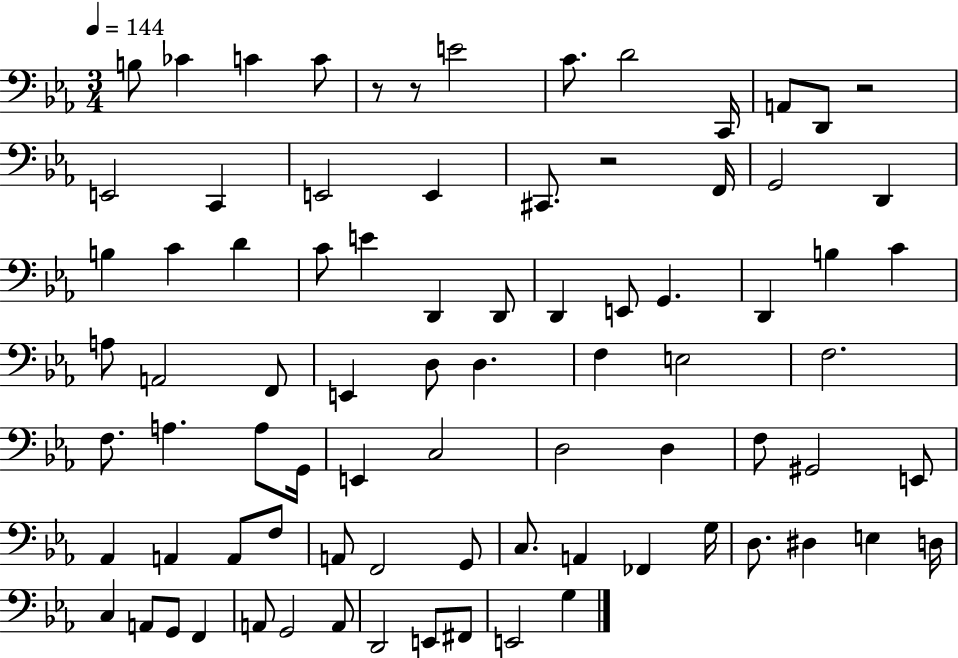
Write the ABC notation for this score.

X:1
T:
M:3/4
L:1/8
Q:1/4=144
K:Eb clef=bass
=B, _C2 =C2 =C | z z =E4 | C3/2 D4 C,,/2 | =A,, D,, z4 |
=E,,4 C,,2 | =E,,4 =E,,2 | ^C,,3/2 z4 F,,/2 | G,,4 D,,2 |
=B,2 C2 D2 | C =E2 D,,2 D,, | D,,2 =E,, G,,3 | D,,2 =B,2 C2 |
=A, =A,,4 F,, | =E,,2 D, D,3 | F,2 =E,4 | F,6 |
F,3/2 =A,3 =A, G,,/2 | =E,,2 C,4 | D,4 D,2 | F, ^G,,4 =E,, |
A,,2 =A,,2 =A,, F, | =A,, F,,4 G,, | C,3/2 =A,,2 _F,,2 G,/2 | D,3/2 ^D,2 =E,2 =D,/2 |
C,2 =A,, G,, F,,2 | =A,, G,,4 =A,, | D,,4 =E,, ^F,, | =E,,4 G,2 |]